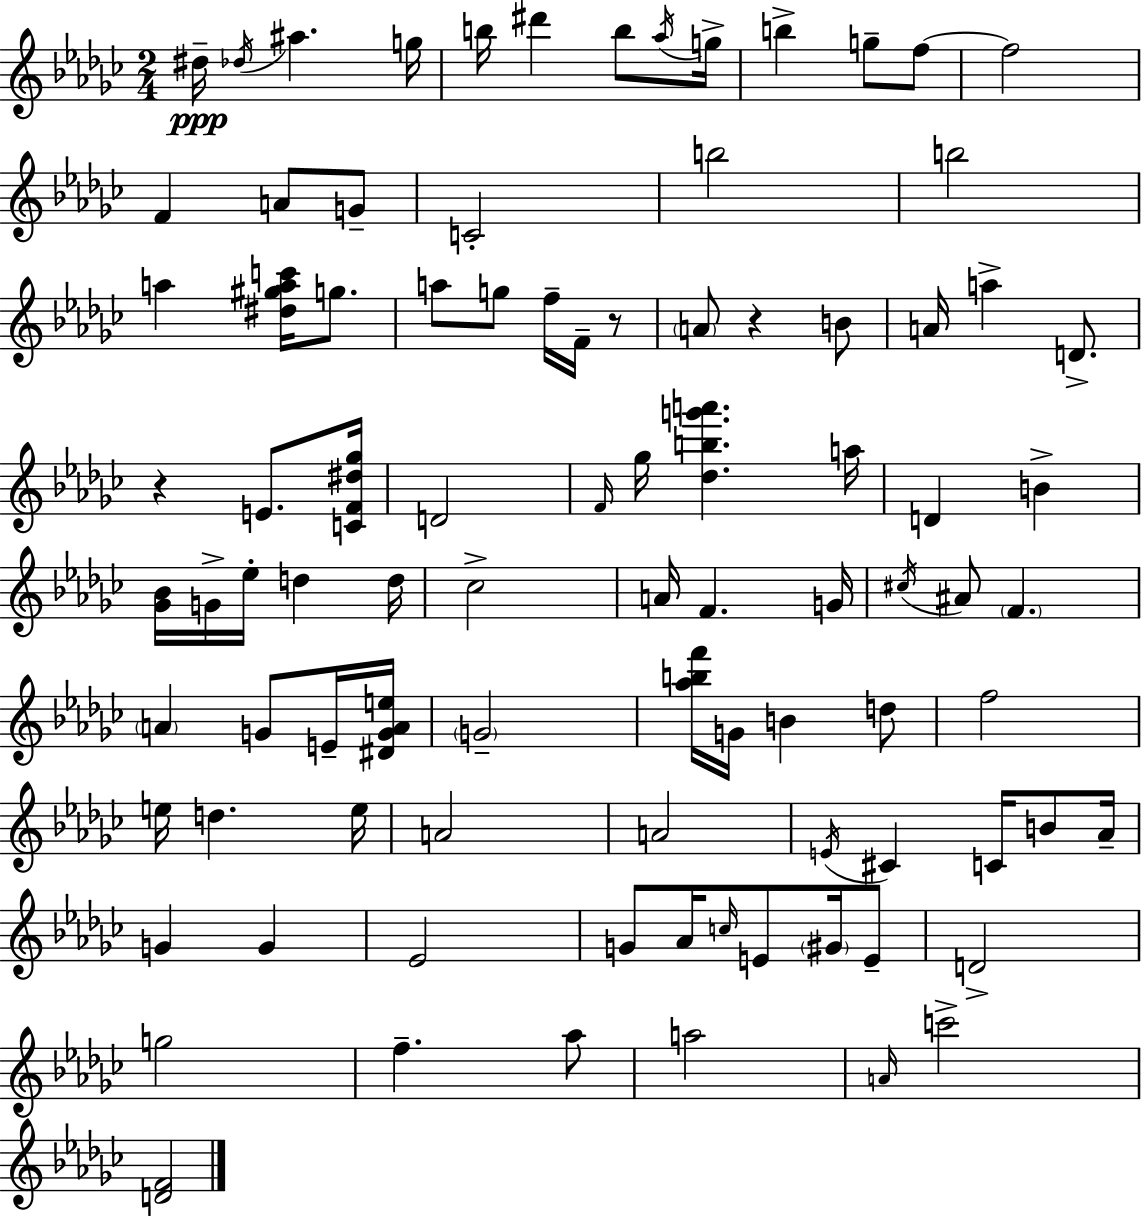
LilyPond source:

{
  \clef treble
  \numericTimeSignature
  \time 2/4
  \key ees \minor
  dis''16--\ppp \acciaccatura { des''16 } ais''4. g''16 | b''16 dis'''4 b''8 \acciaccatura { aes''16 } g''16-> | b''4-> g''8-- f''8~ | f''2 | \break f'4 a'8 g'8-- | c'2-. | b''2 | b''2 | \break a''4 <dis'' gis'' a'' c'''>16 g''8. | a''8 g''8 f''16-- f'16-- r8 | \parenthesize a'8 r4 b'8 | a'16 a''4-> d'8.-> | \break r4 e'8. <c' f' dis'' ges''>16 | d'2 | \grace { f'16 } ges''16 <des'' b'' g''' a'''>4. a''16 | d'4 b'4-> | \break <ges' bes'>16 g'16-> ees''16-. d''4 d''16 | ces''2-> | a'16 f'4. g'16 | \acciaccatura { cis''16 } ais'8 \parenthesize f'4. | \break \parenthesize a'4 g'8 e'16-- <dis' g' a' e''>16 | \parenthesize g'2-- | <aes'' b'' f'''>16 g'16 b'4 d''8 | f''2 | \break e''16 d''4. e''16 | a'2 | a'2 | \acciaccatura { e'16 } cis'4 c'16 b'8 aes'16-- | \break g'4 g'4 | ees'2 | g'8 aes'16 \grace { c''16 } e'8 \parenthesize gis'16 e'8-- | d'2-> | \break g''2 | f''4.-- aes''8 | a''2 | \grace { a'16 } c'''2-> | \break <d' f'>2 | \bar "|."
}